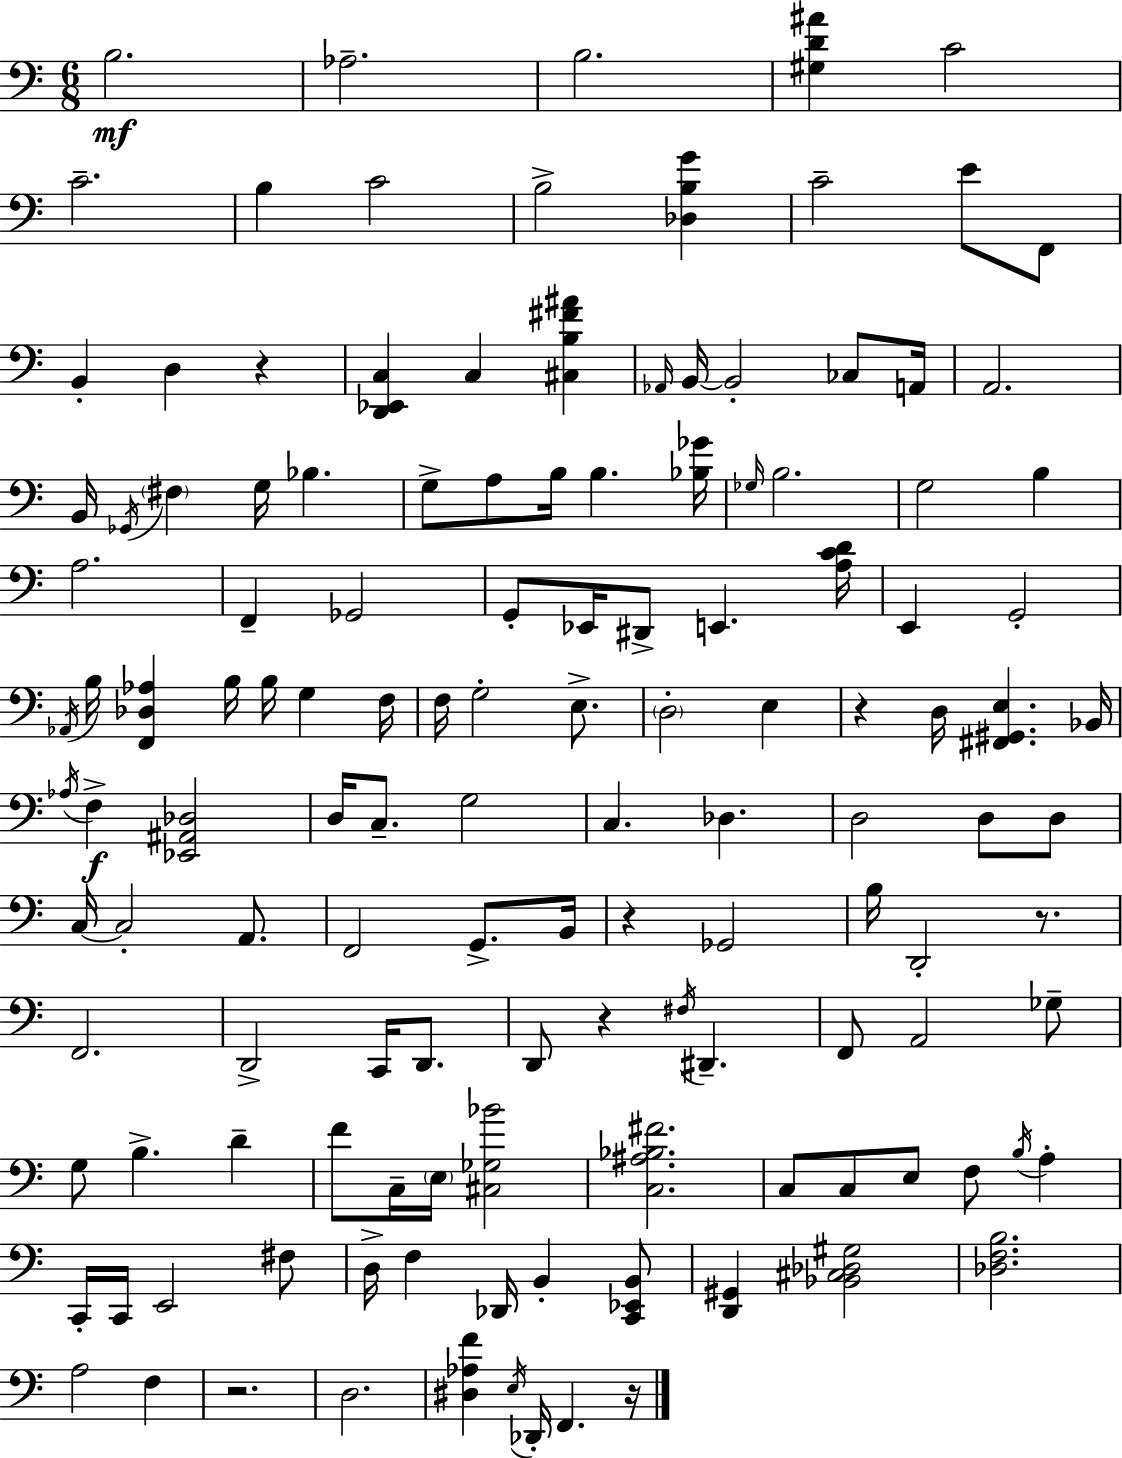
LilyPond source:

{
  \clef bass
  \numericTimeSignature
  \time 6/8
  \key c \major
  b2.\mf | aes2.-- | b2. | <gis d' ais'>4 c'2 | \break c'2.-- | b4 c'2 | b2-> <des b g'>4 | c'2-- e'8 f,8 | \break b,4-. d4 r4 | <d, ees, c>4 c4 <cis b fis' ais'>4 | \grace { aes,16 } b,16~ b,2-. ces8 a,16 | a,2. | \break b,16 \acciaccatura { ges,16 } \parenthesize fis4 g16 bes4. | g8-> a8 b16 b4. <bes ges'>16 | \grace { ges16 } b2. | g2 b4 | \break a2. | f,4-- ges,2 | g,8-. ees,16 dis,8-> e,4. <a c' d'>16 | e,4 g,2-. | \break \acciaccatura { aes,16 } b16 <f, des aes>4 b16 b16 g4 f16 | f16 g2-. e8.-> | \parenthesize d2-. e4 | r4 d16 <fis, gis, e>4. bes,16 | \break \acciaccatura { aes16 } f4->\f <ees, ais, des>2 | d16 c8.-- g2 | c4. des4. | d2 d8 d8 | \break c16~ c2-. a,8. | f,2 g,8.-> b,16 | r4 ges,2 | b16 d,2-. r8. | \break f,2. | d,2-> c,16 d,8. | d,8 r4 \acciaccatura { fis16 } dis,4.-- | f,8 a,2 ges8-- | \break g8 b4.-> d'4-- | f'8 c16-- \parenthesize e16 <cis ges bes'>2 | <c ais bes fis'>2. | c8 c8 e8 f8 \acciaccatura { b16 } a4-. | \break c,16-. c,16 e,2 fis8 | d16-> f4 des,16 b,4-. <c, ees, b,>8 | <d, gis,>4 <bes, cis des gis>2 | <des f b>2. | \break a2 f4 | r2. | d2. | <dis aes f'>4 \acciaccatura { e16 } des,16-. f,4. r16 | \break \bar "|."
}